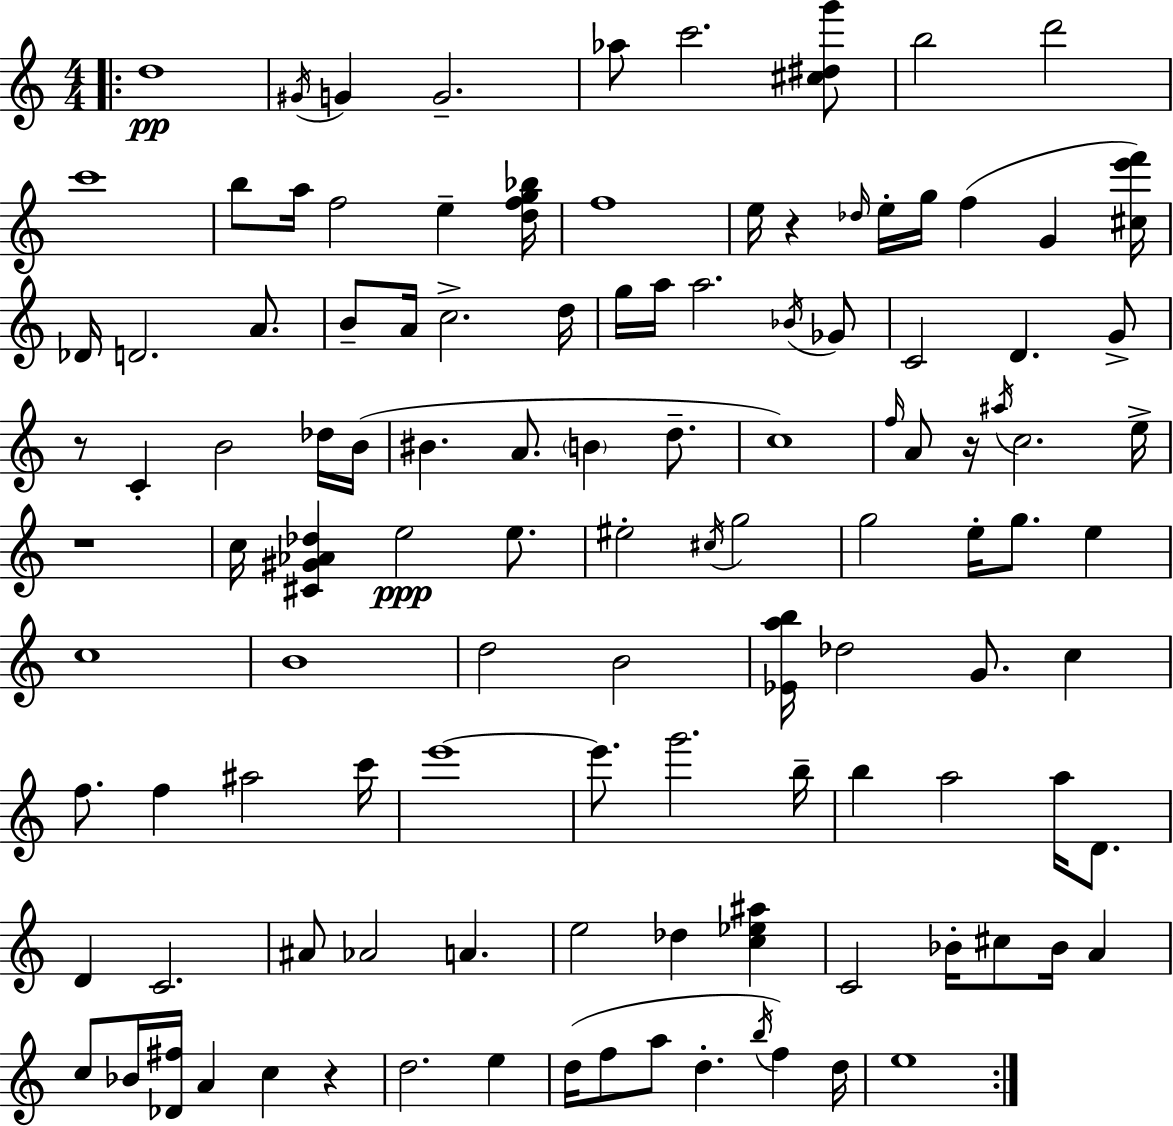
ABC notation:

X:1
T:
M:4/4
L:1/8
K:Am
|: !pp!d8 | {/^G/2} =G2 !tenuto!=G6 | _a c'6 [^c^dg'] | b4 d'4 |
c'8 | b a/2 f4 !tenuto!e2 [dfg_b]/2 | f8 | e/2 z2 {_d/2} .e/2 g/2 (f2 G2 [^ce'f']/2) |
_D/2 =D6 A3/2 | !tenuto!B A/2 !accent!c6 d/2 | g/2 a/2 a6 {/_B/2} _G | C4 D3 !accent!G |
z .C2 B4 _d/2 (B/2 | ^B3 A3/2 =B2 !tenuto!d3/2 | c8) | {f/2} A z/2 {/^a/2} c6 !accent!e/2 |
z8 | c/2 [^C^G_A_d]2 !ppp!e4 e3/2 | .^e4 {/^c/2} g4 | g4 .e/2 g3/2 e2 |
c8 | B8 | d4 B4 | [_Eab]/2 _d4 G3/2 c2 |
f3/2 f2 ^a4 c'/2 | e'8- | e'3/2 g'6 !tenuto!b/2 | b2 a4 a/2 D3/2 |
D2 C6 | ^A _A4 =A3 | e4 _d2 [c_e^a]2 | C4 ._B/2 ^c _B/2 A2 |
c _B/2 [_D^f]/2 A2 c2 z2 | d6 e2 | (d/2 f a .d3 {/b/2} f2) d/2 | e8 :|